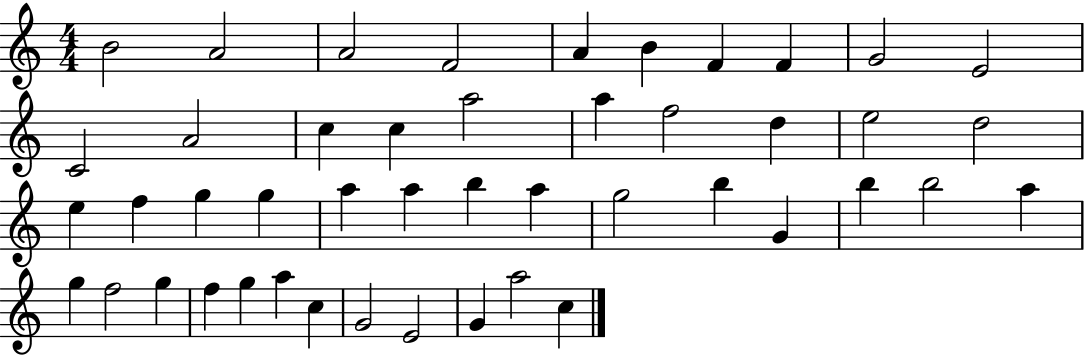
X:1
T:
M:4/4
L:1/8
K:C
B4 A4 | A4 F4 | A2 B2 F2 F2 | G4 E4 |
C4 A4 | c2 c2 a4 | a2 f4 d2 | e4 d4 |
e2 f2 g2 g2 | a2 a2 b2 a2 | g4 b2 G2 | b2 b4 a2 |
g2 f4 g2 | f2 g2 a2 c2 | G4 E4 | G2 a4 c2 |]